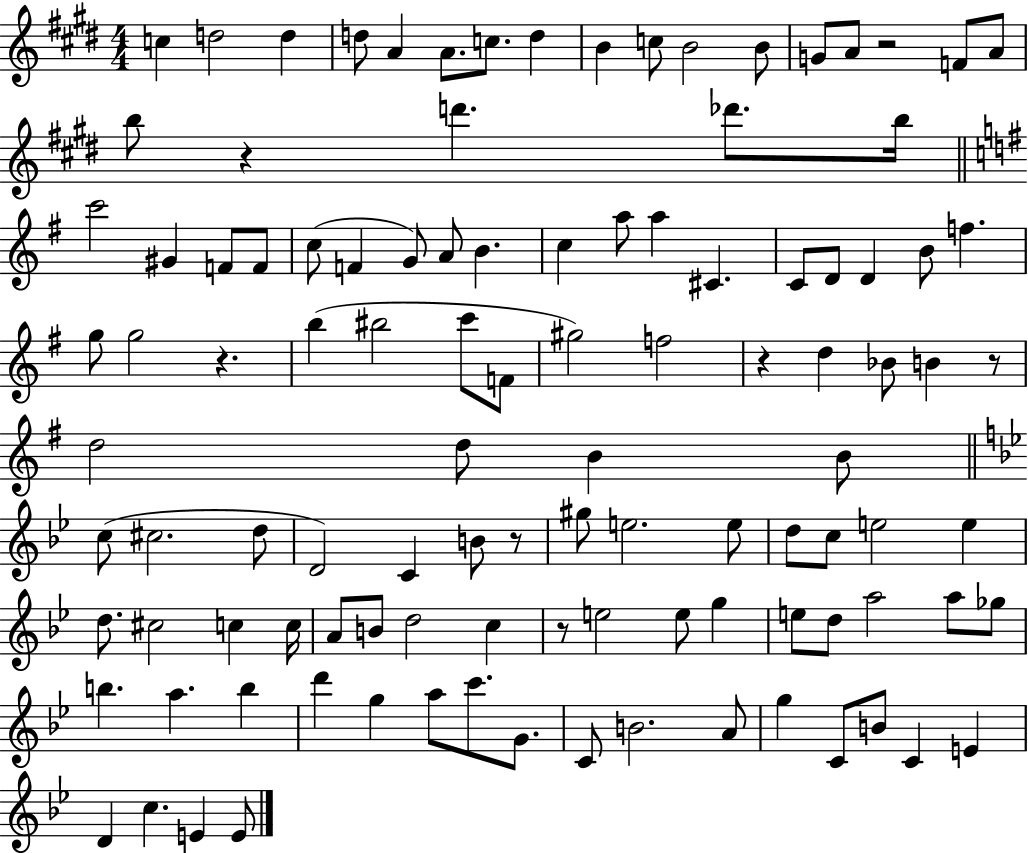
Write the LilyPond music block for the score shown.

{
  \clef treble
  \numericTimeSignature
  \time 4/4
  \key e \major
  c''4 d''2 d''4 | d''8 a'4 a'8. c''8. d''4 | b'4 c''8 b'2 b'8 | g'8 a'8 r2 f'8 a'8 | \break b''8 r4 d'''4. des'''8. b''16 | \bar "||" \break \key g \major c'''2 gis'4 f'8 f'8 | c''8( f'4 g'8) a'8 b'4. | c''4 a''8 a''4 cis'4. | c'8 d'8 d'4 b'8 f''4. | \break g''8 g''2 r4. | b''4( bis''2 c'''8 f'8 | gis''2) f''2 | r4 d''4 bes'8 b'4 r8 | \break d''2 d''8 b'4 b'8 | \bar "||" \break \key bes \major c''8( cis''2. d''8 | d'2) c'4 b'8 r8 | gis''8 e''2. e''8 | d''8 c''8 e''2 e''4 | \break d''8. cis''2 c''4 c''16 | a'8 b'8 d''2 c''4 | r8 e''2 e''8 g''4 | e''8 d''8 a''2 a''8 ges''8 | \break b''4. a''4. b''4 | d'''4 g''4 a''8 c'''8. g'8. | c'8 b'2. a'8 | g''4 c'8 b'8 c'4 e'4 | \break d'4 c''4. e'4 e'8 | \bar "|."
}